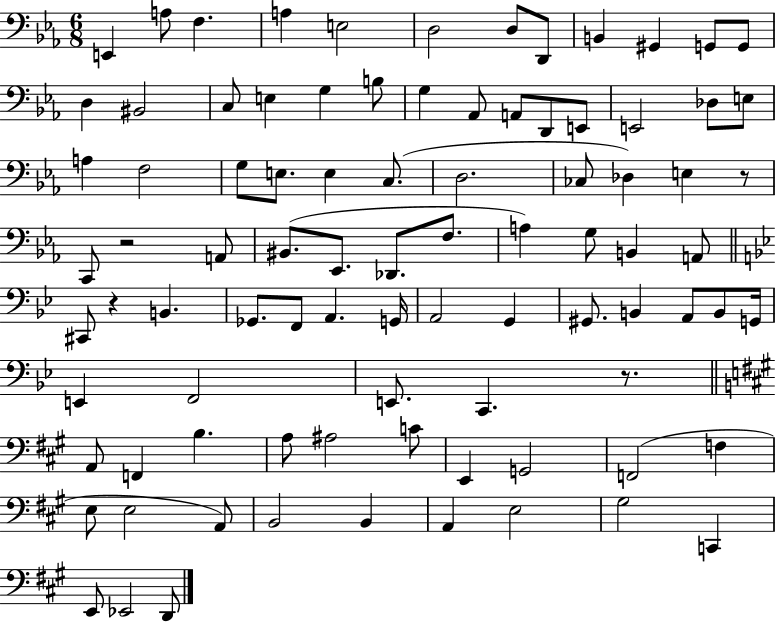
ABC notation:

X:1
T:
M:6/8
L:1/8
K:Eb clef=bass
=E,,2 =A, F,3 | =A,2 =E,4 | D,4 D, D,, | =B,,2 ^G,,2 =G,, =G,, |
D,2 ^B,,4 | C, =E,2 G,2 =B, | G,2 A,, =A,, D,, =E,, | =E,,4 _D, =E, |
=A,2 F,4 | G, =E,3/2 =E,2 (C,3/2 | D,6 | _C, _D,2) =E,2 z |
C,, z4 =A,, | (^B,,3/2 E,,3/2 _D,,3/2 F,3/2 | =A,2) G, =B,,2 =A,, ||
K:Gm clef=bass
^C,, z2 =B,,3 | _G,,3/2 F,, A,,3 =G,,/2 | A,,4 G,,2 | ^G,,3/2 =B,,2 A,, =B,, =G,,/2 |
=E,,2 F,,4 | =E,,3/2 C,,3 z3/2 ||
K:A clef=bass
A,, =F,,2 B,3 | A, ^A,4 =C | E,,2 =G,,4 | (=F,,4 =F,2 |
E, E,4 A,,) | B,,4 B,,2 | A,,2 E,4 | G,4 =C,,2 |
E,, _E,,4 D,, |]